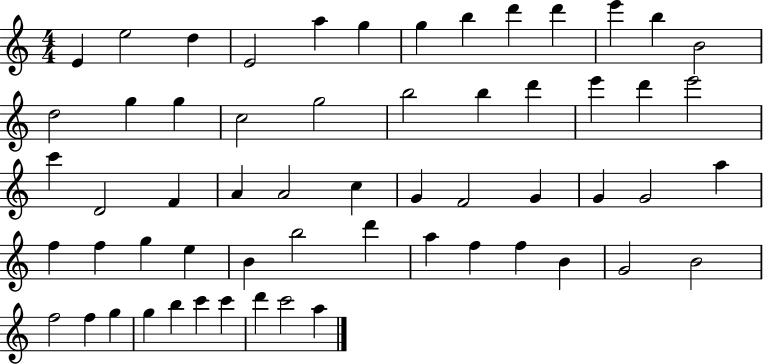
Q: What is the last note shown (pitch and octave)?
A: A5